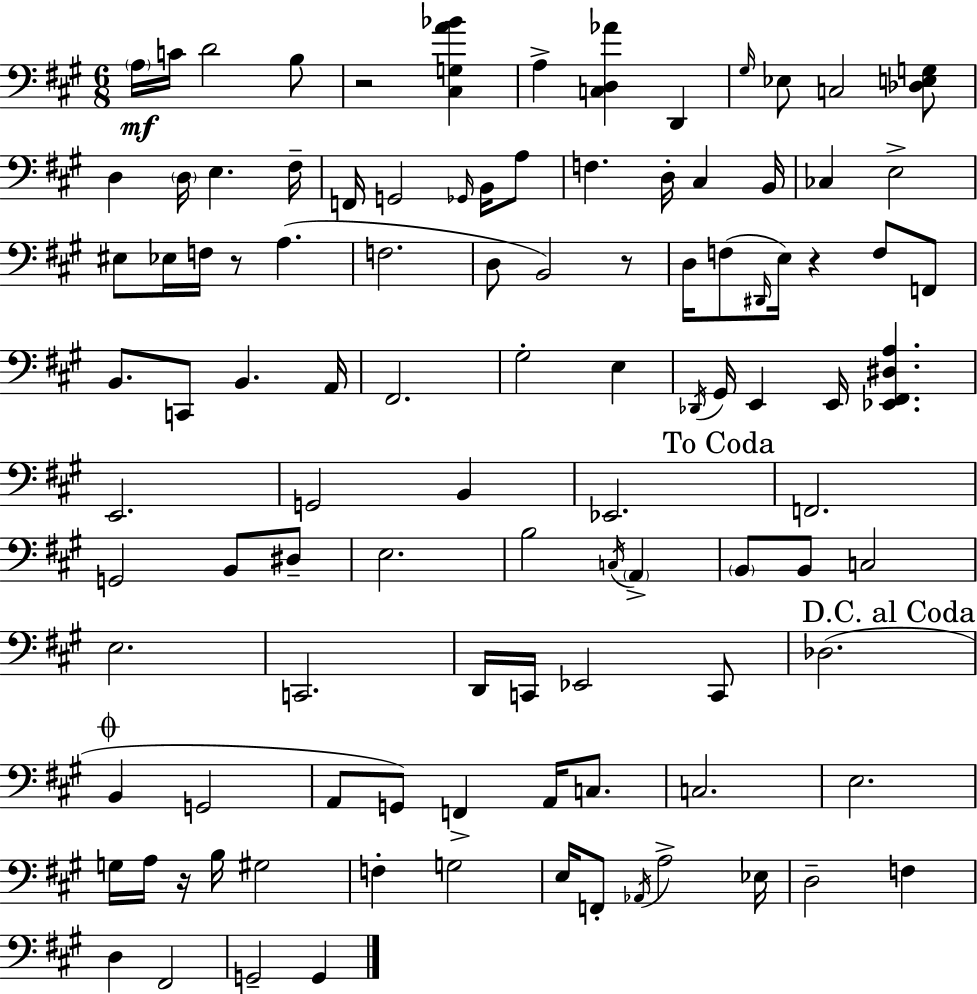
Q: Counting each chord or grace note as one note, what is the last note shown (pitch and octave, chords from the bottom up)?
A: G2